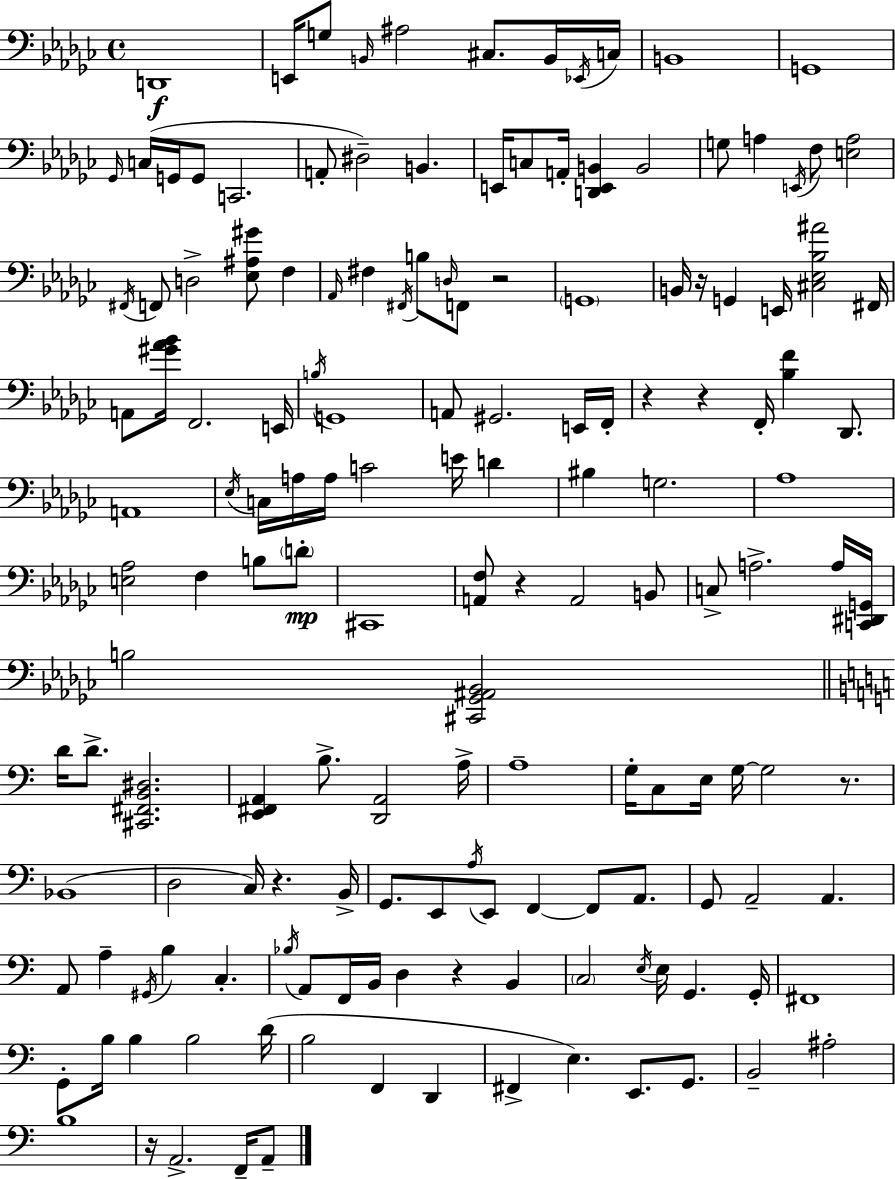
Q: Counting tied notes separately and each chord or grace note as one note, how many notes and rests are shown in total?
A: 155